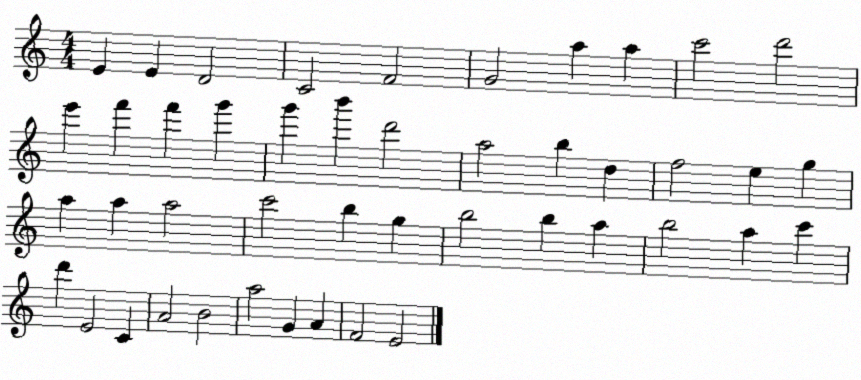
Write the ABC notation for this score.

X:1
T:
M:4/4
L:1/8
K:C
E2 E2 D4 | C4 F4 | G4 a2 a2 | c'4 d'4 |
e'2 f'2 f'2 g'2 | g'2 b'2 d'4 | a4 b2 d2 | f4 e2 g2 |
a2 a2 a4 | c'4 b2 g2 | b4 b2 a2 | b4 a2 c'2 |
d'2 E4 C2 | A4 B4 | a4 G2 A2 | F4 E4 |]